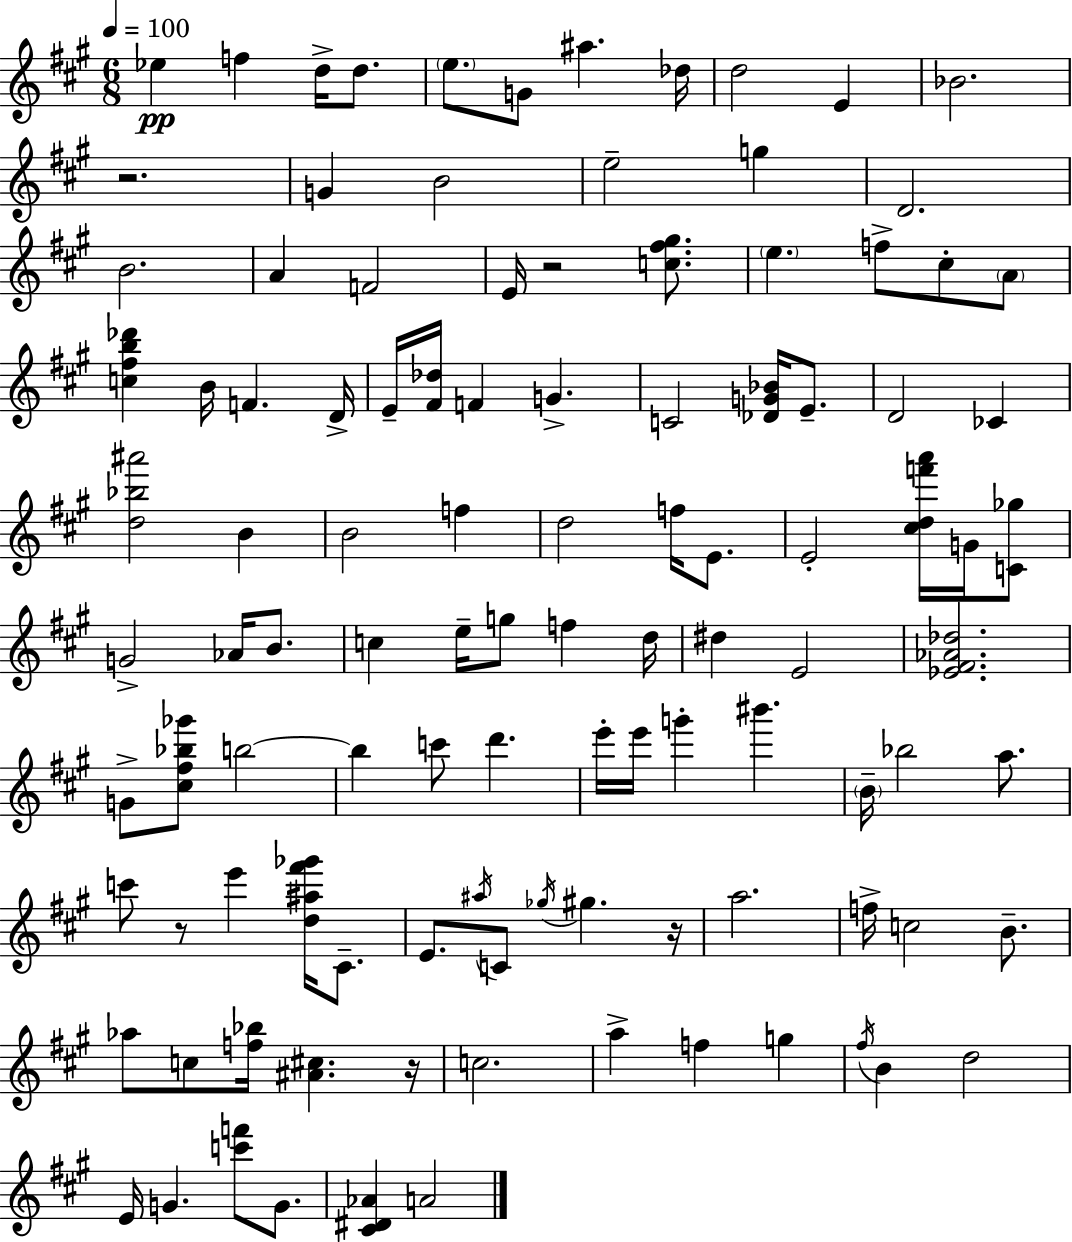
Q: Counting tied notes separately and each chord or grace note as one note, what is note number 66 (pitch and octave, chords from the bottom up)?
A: D6